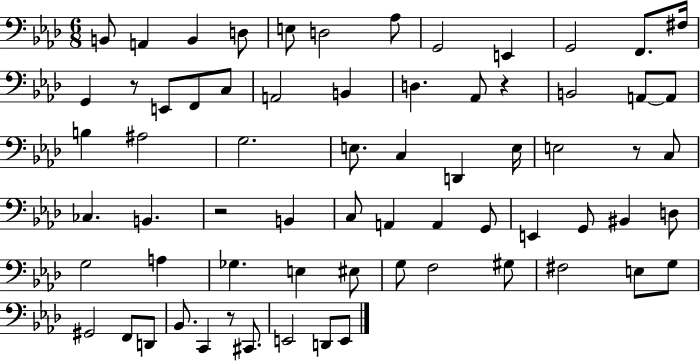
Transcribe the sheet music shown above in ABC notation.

X:1
T:
M:6/8
L:1/8
K:Ab clef=bass
=B,, =A,,2 =B,,2 =D, | =E, =D,4 A, | G,,4 =E,,2 | G,,4 F,,3/2 ^F,/2 |
G,,2 z =E,, F,, C, | =A,,4 =B,,2 | =D,3 A,, z2 | =B,,4 =A,,- =A,, |
=B,2 ^A,4 | G,6 | =E,3/2 C,2 =D,,2 =E,/2 | =E,4 z C, |
_C,3 =B,,3 | z4 =B,,2 | C, =A,,2 =A,,2 G,, | =E,,2 G,, ^B,,2 =D, |
G,4 =A,2 | _G,3 =E,2 ^E, | G, F,4 ^G, | ^F,4 =E, G, |
^G,,4 F,, =D,, | B,,3/2 C,,2 z ^C,,3/2 | =E,,4 =D,, =E,, |]